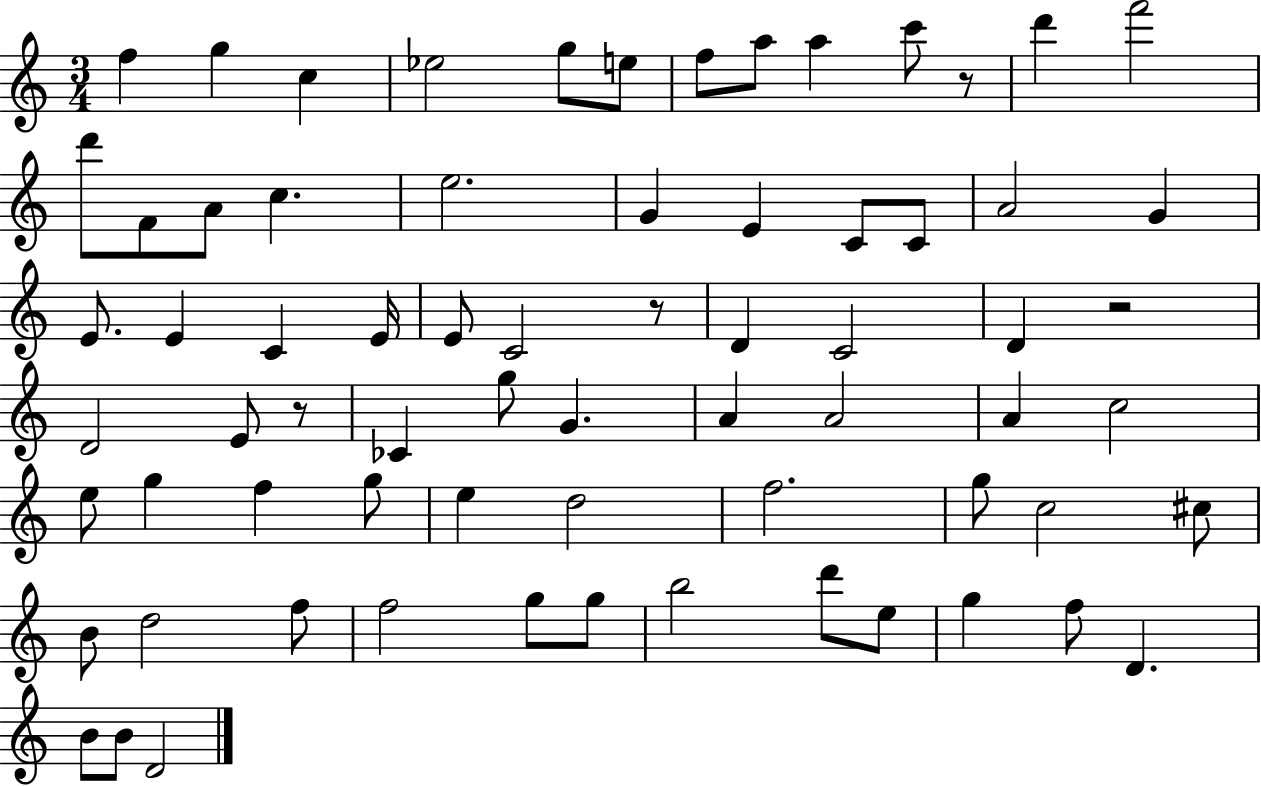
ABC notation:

X:1
T:
M:3/4
L:1/8
K:C
f2 g2 c2 | _e4 g =e | f a a2 c' z | d'2 f'4 |
d' F A c3 | e6 | G2 E2 C C | A4 G2 |
E3/2 E2 C2 E/2 | E C4 z | D2 C4 | D2 z4 |
D4 E z | _C2 g G3 | A2 A4 | A2 c4 |
e g2 f2 g | e2 d4 | f6 | g c4 ^c |
B d4 f | f4 g g | b4 d' e | g2 f D3 |
B B D4 |]